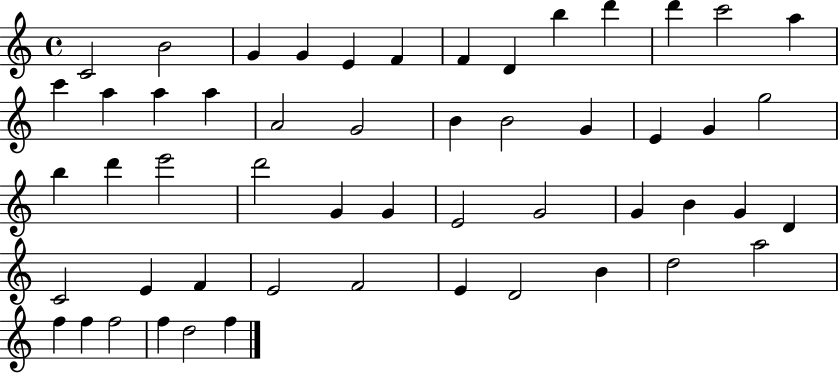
C4/h B4/h G4/q G4/q E4/q F4/q F4/q D4/q B5/q D6/q D6/q C6/h A5/q C6/q A5/q A5/q A5/q A4/h G4/h B4/q B4/h G4/q E4/q G4/q G5/h B5/q D6/q E6/h D6/h G4/q G4/q E4/h G4/h G4/q B4/q G4/q D4/q C4/h E4/q F4/q E4/h F4/h E4/q D4/h B4/q D5/h A5/h F5/q F5/q F5/h F5/q D5/h F5/q